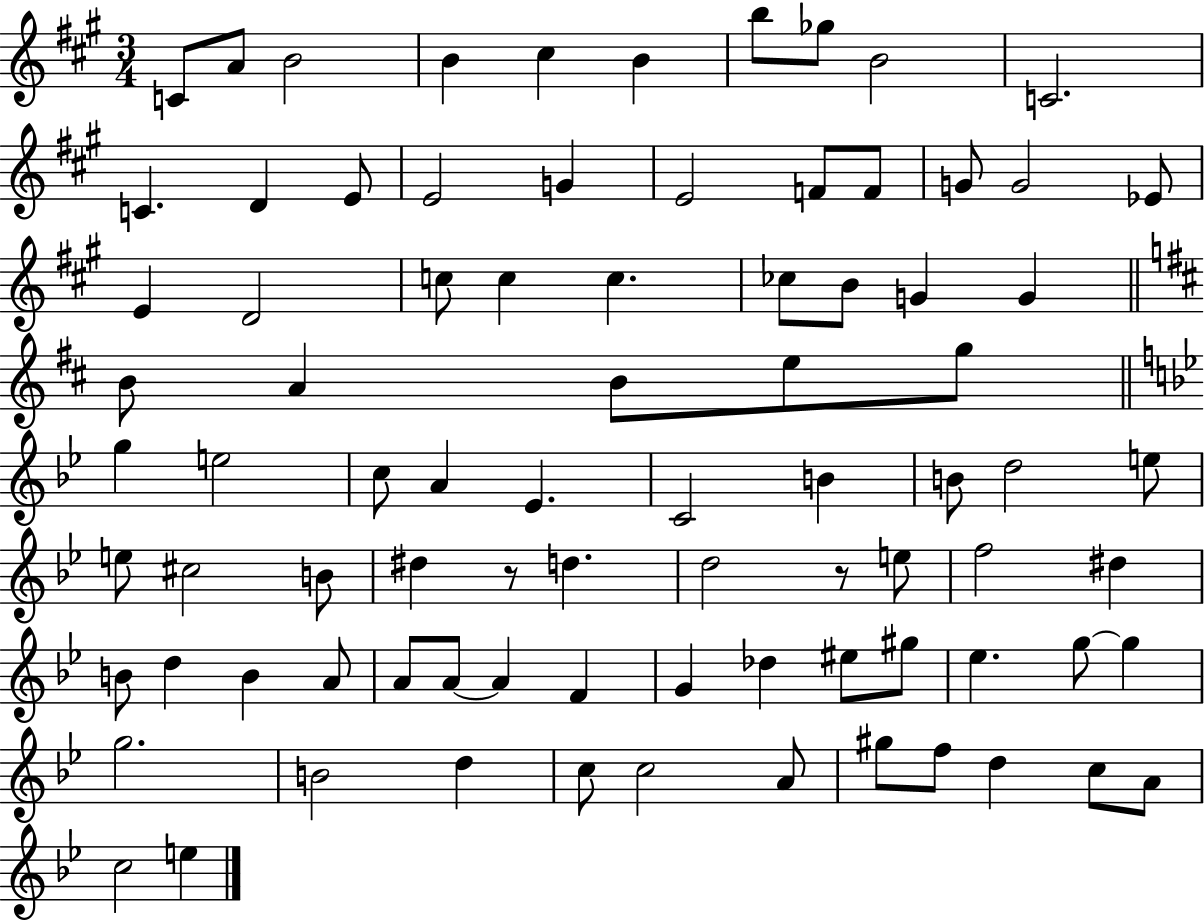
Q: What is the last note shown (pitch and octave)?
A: E5